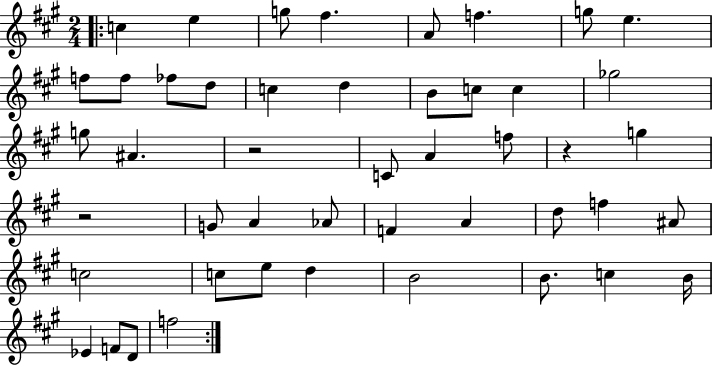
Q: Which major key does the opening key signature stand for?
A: A major